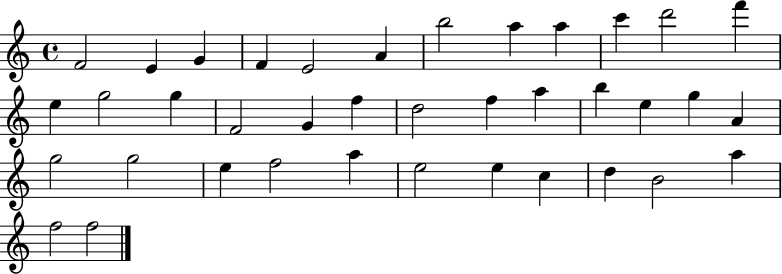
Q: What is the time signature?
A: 4/4